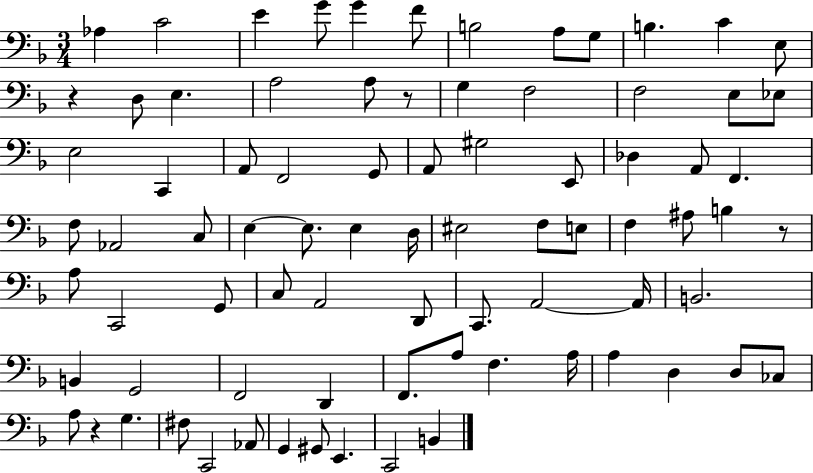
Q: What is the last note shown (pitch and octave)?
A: B2